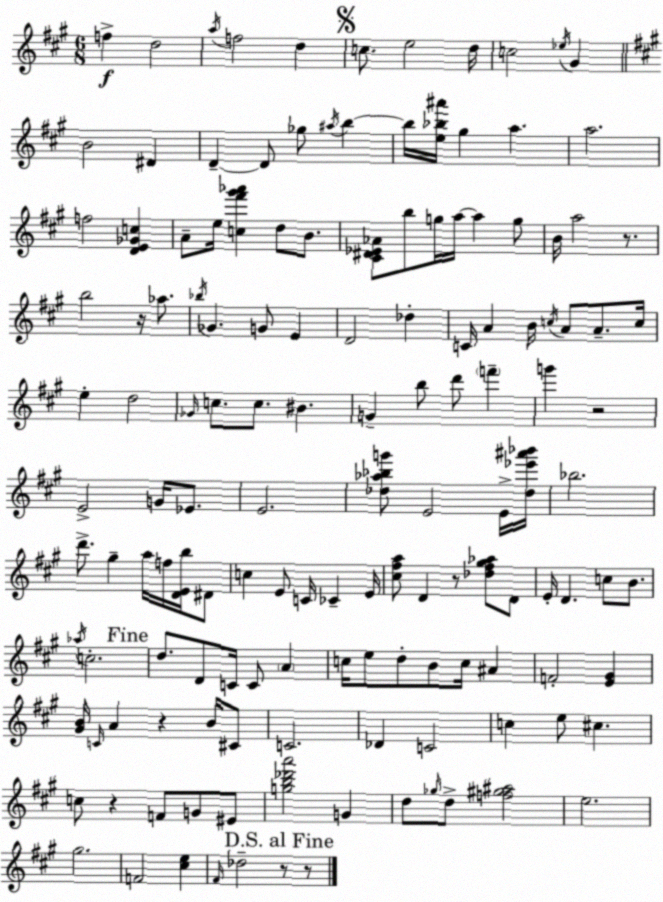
X:1
T:
M:6/8
L:1/8
K:A
!f!!accent!=f2 d4 | {/a/2} =f4 d2 !segno!| =c3/2 e4 d/2 | =c4 {/_e/2} G2 ||
K:A
B4 ^D2 | !tenuto!D2- D _g {/^a/2} b2- | b/2 [e_b^a']/2 g2 =a3 | a6 |
=f4 [DE_G=c]2 | !tenuto!A e/2 [=cf'g'_a']2 d B3/2 | [C^D_E_A] b =g/2 =a/2- =a2 =g | B/2 a4 z3/2 |
b4 z/2 _a3/2 | {/_b/2} _G3 =G E2 | D4 ._d2 | =C/2 A2 B/2 {/=c/2} A !tenuto!A3/2 =c/2 |
.e2 d4 | {_G/2} =c3/2 =c3/2 ^B3 | !tenuto!=G2 b d' !tenuto!=f'2 | =g'2 z4 |
!accent!E4 =G/2 _E3/2 | E6 | [_d_a_b=g'] E4 !accent!E/2 [_d_e'^a'_b']/2 | _b6 |
!accent!d'3/2 !tenuto!g2 a/2 =f/2 [DEb]/2 ^D | =c2 E =C/2 !tenuto!_C2 E/2 | [cfa] D2 z [_dfg_a] =D | .E/2 D3 =c B3/2 |
{/_a/2} .=c6 "^Fine"| d3/2 D =C/2 =C A2 | =c/2 e .d B =c/2 ^A2 | .=F4 [EG]2 |
[GB]/2 {=C/2} A2 z2 B/2 ^C | =C6 | _D2 =C4 | =c2 e ^c3 |
=c z2 =F =G ^E | [=gb_d'a']4 =G2 | d {_g/2} !accent!d [=f^g^a]4 | e6 |
g6 | =F4 [ce]2 | {F/2} !tenuto!_d4 z z "^D.S. al Fine"|]